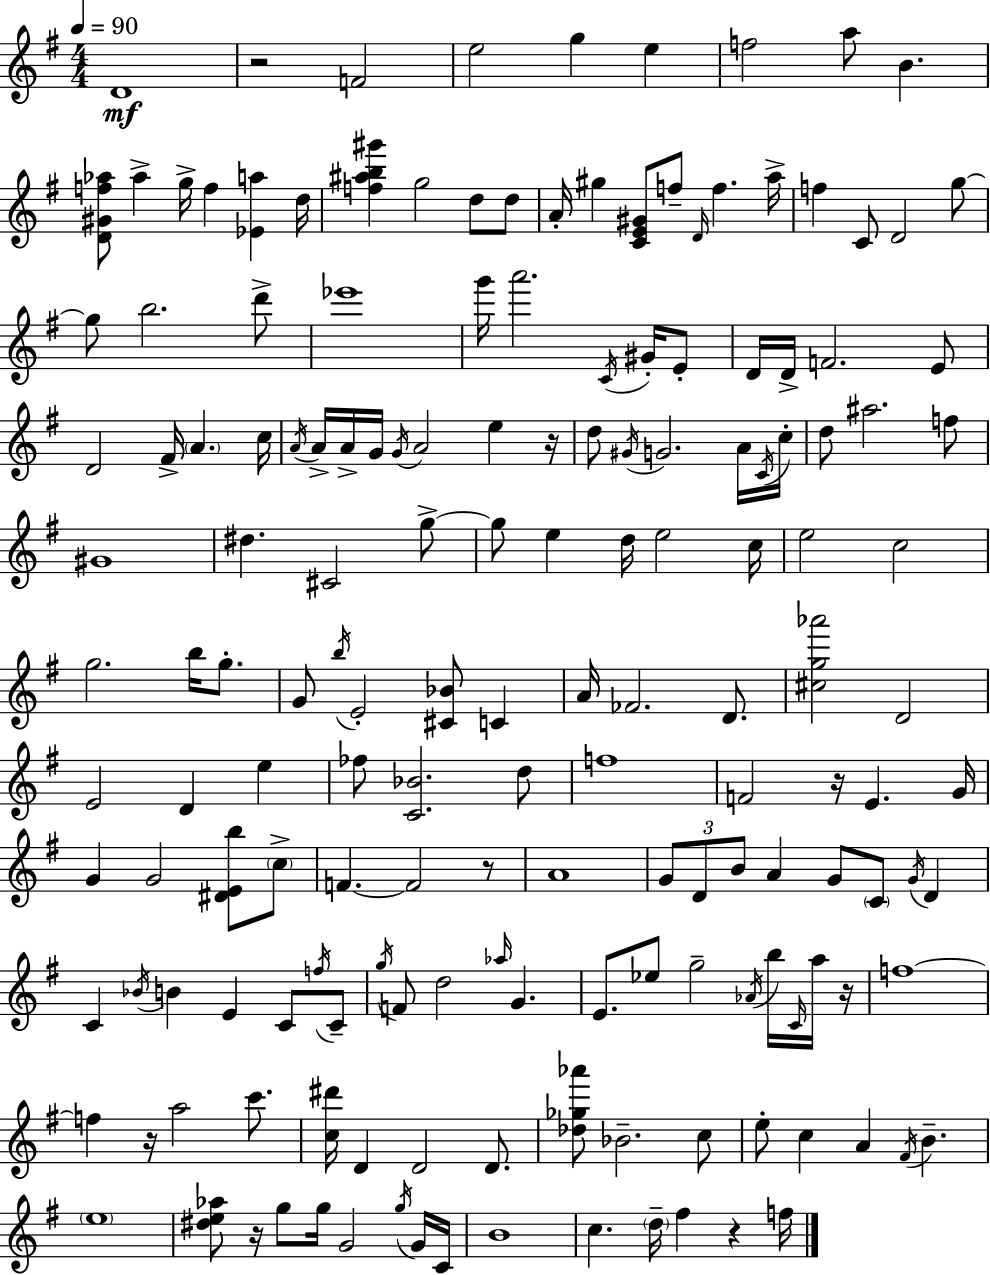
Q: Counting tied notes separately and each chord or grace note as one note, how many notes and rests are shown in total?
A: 167